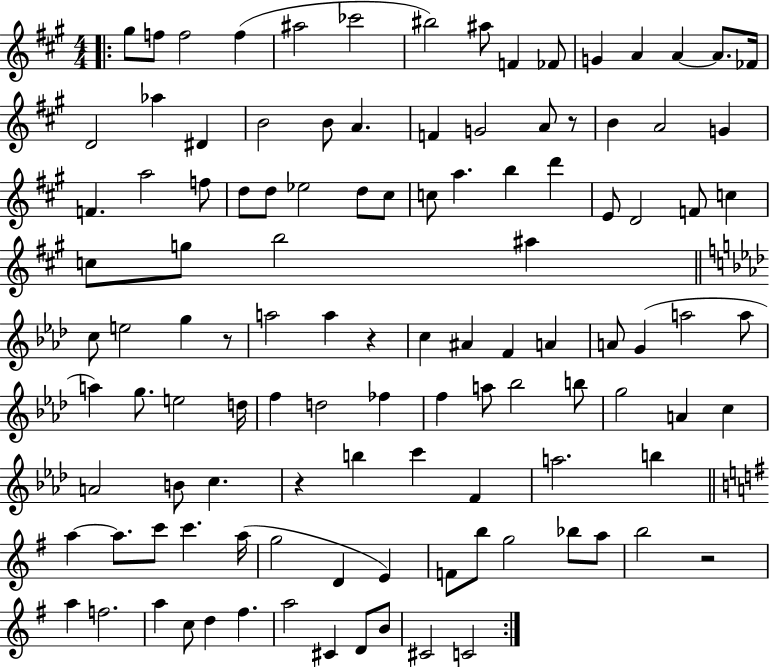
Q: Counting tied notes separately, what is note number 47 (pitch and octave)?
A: A#5